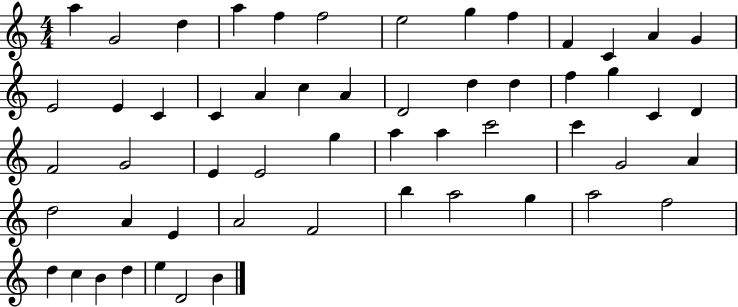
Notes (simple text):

A5/q G4/h D5/q A5/q F5/q F5/h E5/h G5/q F5/q F4/q C4/q A4/q G4/q E4/h E4/q C4/q C4/q A4/q C5/q A4/q D4/h D5/q D5/q F5/q G5/q C4/q D4/q F4/h G4/h E4/q E4/h G5/q A5/q A5/q C6/h C6/q G4/h A4/q D5/h A4/q E4/q A4/h F4/h B5/q A5/h G5/q A5/h F5/h D5/q C5/q B4/q D5/q E5/q D4/h B4/q